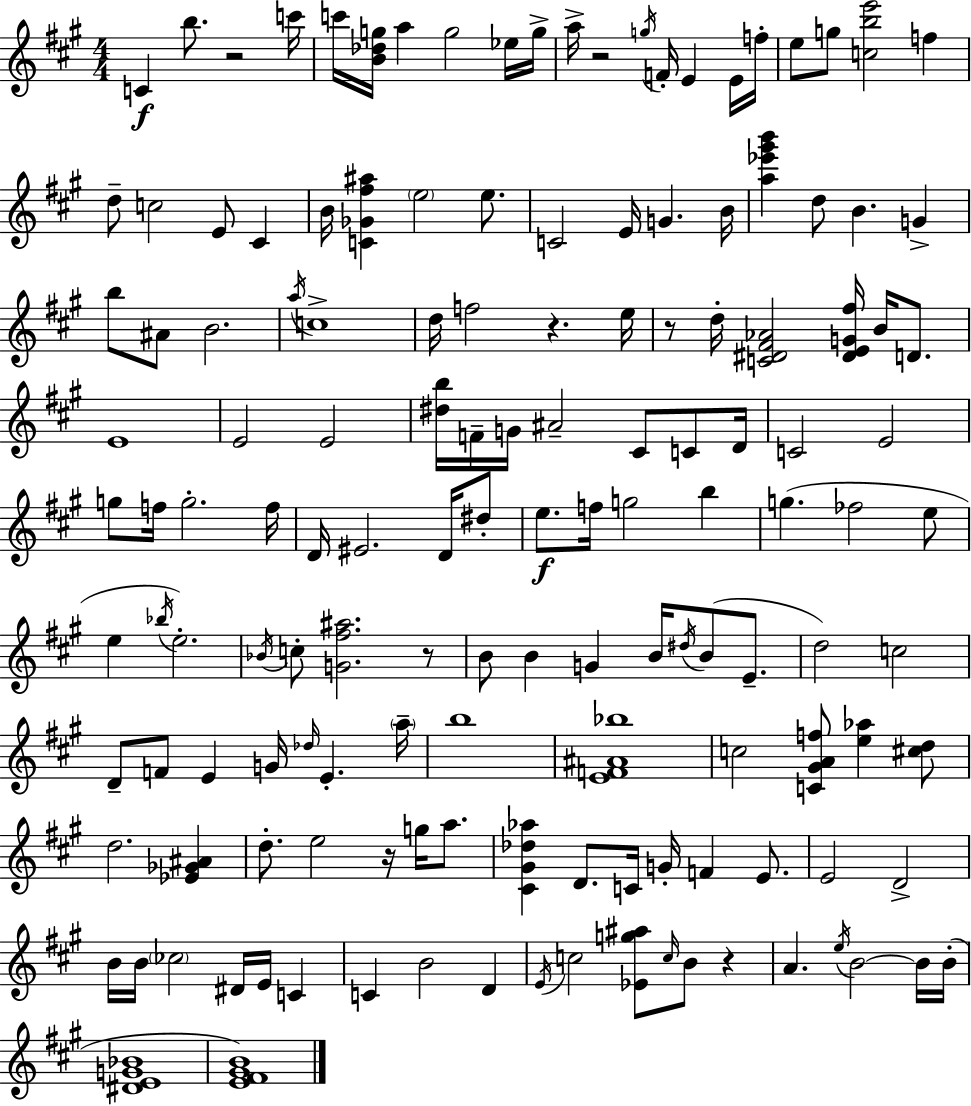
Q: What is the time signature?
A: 4/4